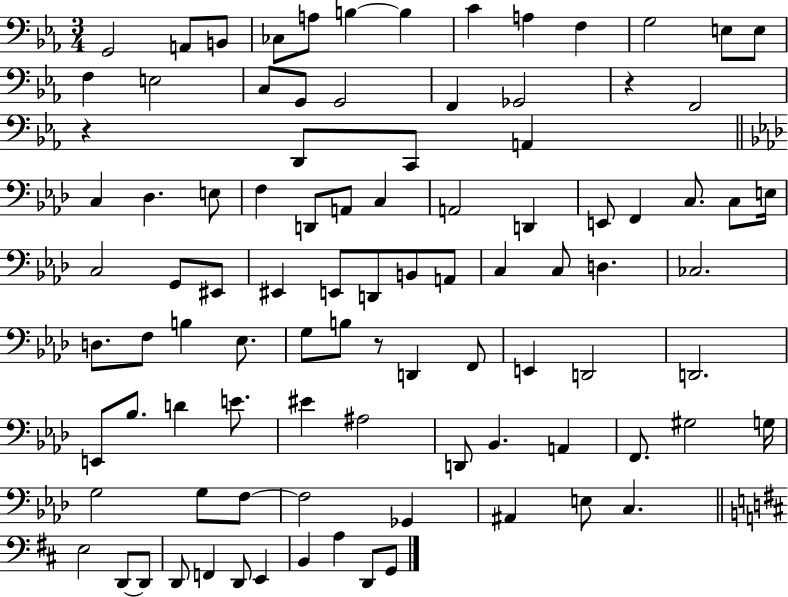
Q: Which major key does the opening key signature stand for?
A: Eb major